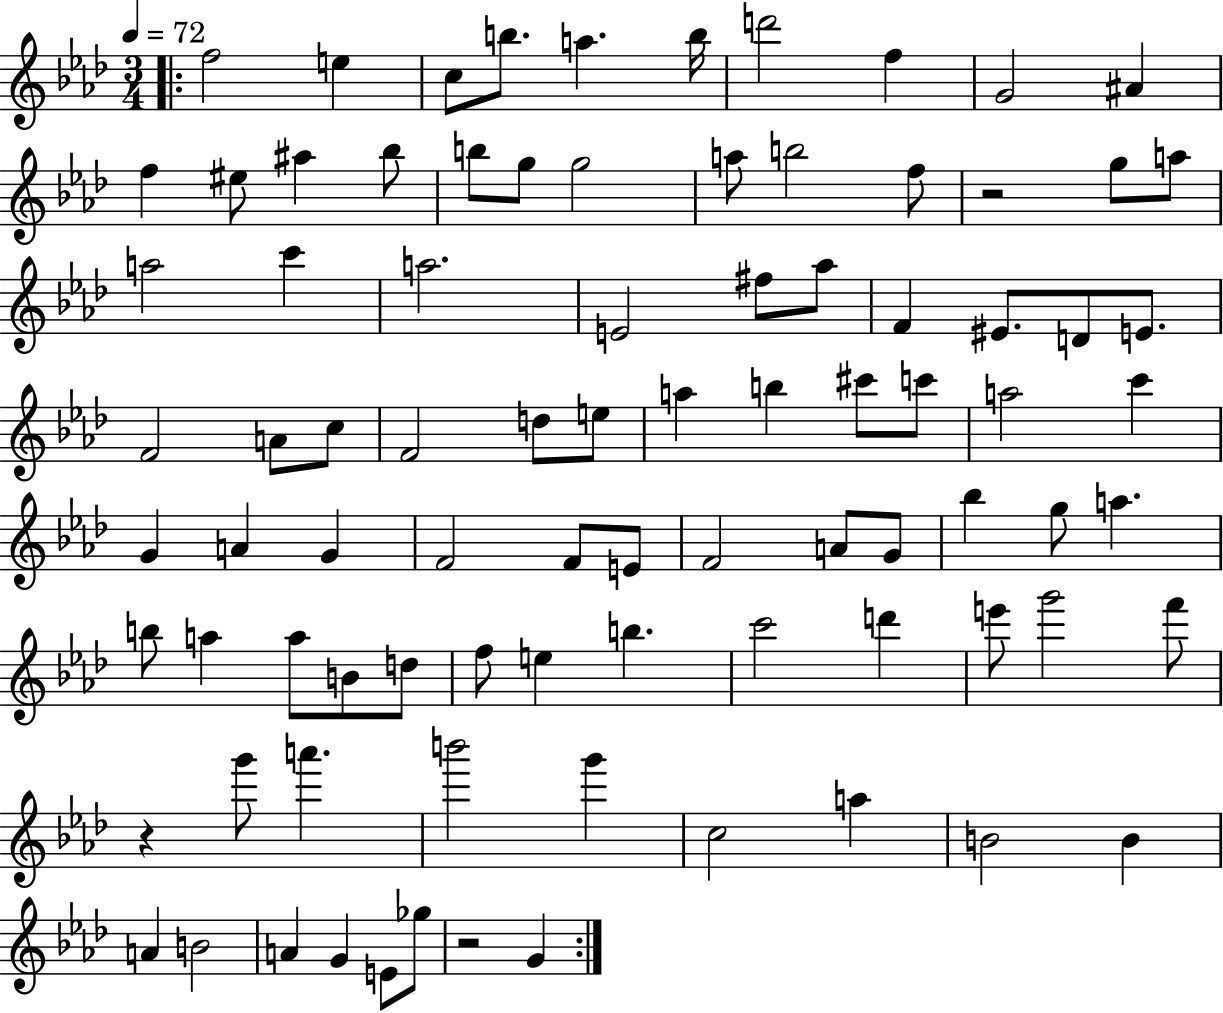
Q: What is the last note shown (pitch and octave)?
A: G4